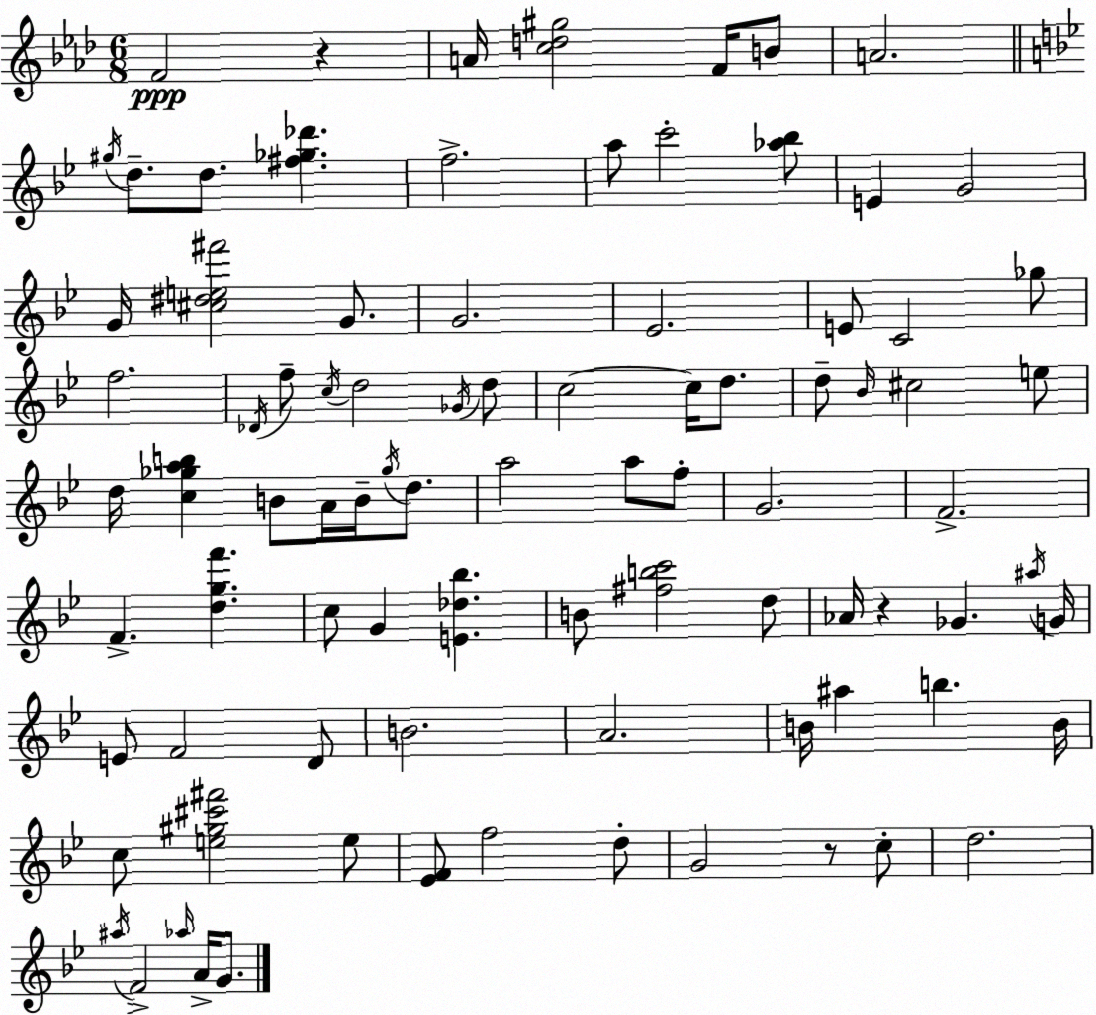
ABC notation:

X:1
T:
M:6/8
L:1/8
K:Ab
!ppp!F4 z2 | =A/2 [c=d^g]4 F/2 =B | =A6 ||
K:Gm
{/^g/2} !tenuto!d3/2 d3/2 [^f_g_d']3 | !accent!f6 | a .c'4 [_ab] | =E2 G4 |
G/2 [^c^d=e^f']4 G3/2 | G6 | E6 | =E C4 _g |
f6 | {/_D/2} !tenuto!f {/c/2} =d4 {/_G/2} =d | c4- c/2 d3/2 | !tenuto!d {B/2} ^c4 =e |
d/2 [c_ga=b]2 =B A/2 !tenuto!=B/2 {/_g/2} d3/2 | a4 a .f | G6 | !accent!F6 |
!accent!F3 [dgf']3 | c G2 [=E_db]3 | =B [^f=bc']4 d | _A/2 z2 _G3 {/^a/2} =G/2 |
=E F4 D | =B6 | A6 | =B/2 ^a2 =b3 =B/2 |
c [=e^g^c'^f']4 =e | [EF] f4 .d | G4 z .c | d6 |
{/^a/2} !accent!F4 {_a/2} !accent!=A/2 G3/2 |]